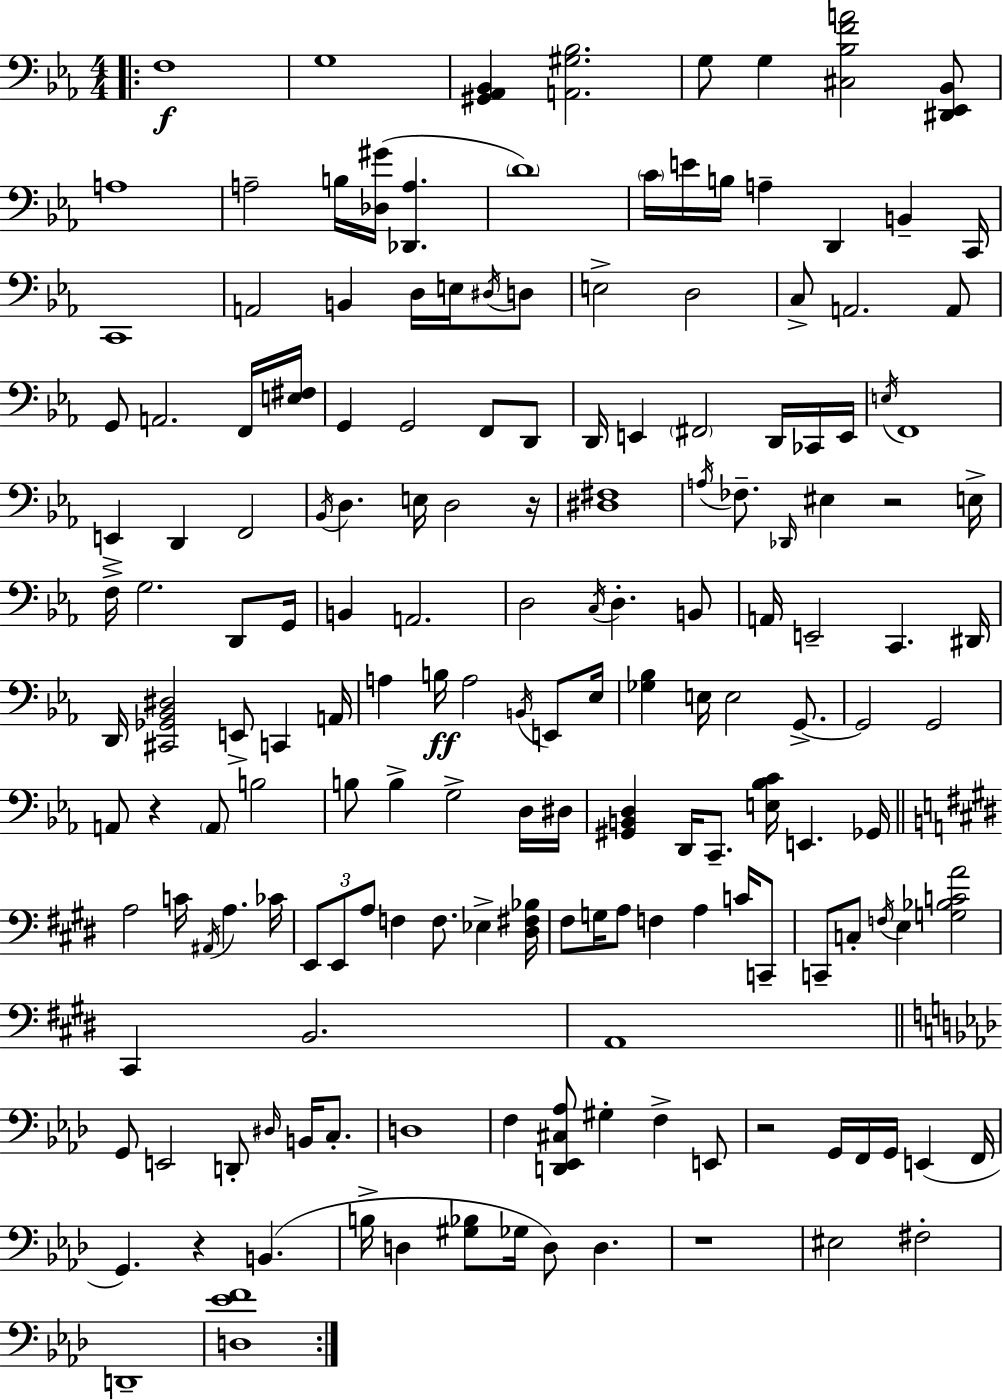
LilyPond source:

{
  \clef bass
  \numericTimeSignature
  \time 4/4
  \key ees \major
  \repeat volta 2 { \bar ".|:" f1\f | g1 | <gis, aes, bes,>4 <a, gis bes>2. | g8 g4 <cis bes f' a'>2 <dis, ees, bes,>8 | \break a1 | a2-- b16 <des gis'>16( <des, a>4. | \parenthesize d'1) | \parenthesize c'16 e'16 b16 a4-- d,4 b,4-- c,16 | \break c,1 | a,2 b,4 d16 e16 \acciaccatura { dis16 } d8 | e2-> d2 | c8-> a,2. a,8 | \break g,8 a,2. f,16 <e fis>16 | g,4 g,2 f,8 d,8 | d,16 e,4 \parenthesize fis,2 d,16 ces,16 e,16 | \acciaccatura { e16 } f,1 | \break e,4-> d,4 f,2 | \acciaccatura { bes,16 } d4. e16 d2 r16 | <dis fis>1 | \acciaccatura { a16 } fes8.-- \grace { des,16 } eis4 r2 e16-> | \break f16-> g2. d,8 g,16 | b,4 a,2. | d2 \acciaccatura { c16 } d4.-. b,8 | a,16 e,2-- c,4. dis,16 | \break d,16 <cis, ges, bes, dis>2 e,8-> c,4 a,16 | a4 b16\ff a2 \acciaccatura { b,16 } e,8 ees16 | <ges bes>4 e16 e2 g,8.->~ | g,2 g,2 | \break a,8 r4 \parenthesize a,8 b2 | b8 b4-> g2-> d16 dis16 | <gis, b, d>4 d,16 c,8.-- <e bes c'>16 e,4. ges,16 | \bar "||" \break \key e \major a2 c'16 \acciaccatura { ais,16 } a4. ces'16 | \tuplet 3/2 { e,8 e,8 a8 } f4 f8. ees4-> <dis fis bes>16 | fis8 g16 a8 f4 a4 c'16 c,8-- | c,8-- c8-. \acciaccatura { f16 } e4 <g bes c' a'>2 | \break cis,4 b,2. | a,1 | \bar "||" \break \key aes \major g,8 e,2 d,8-. \grace { dis16 } b,16 c8.-. | d1 | f4 <d, ees, cis aes>8 gis4-. f4-> e,8 | r2 g,16 f,16 g,16 e,4( f,16 | \break g,4.) r4 b,4.( | b16-> d4 <gis bes>8 ges16 d8) d4. | r1 | eis2 fis2-. | \break d,1-- | <d ees' f'>1 | }
}